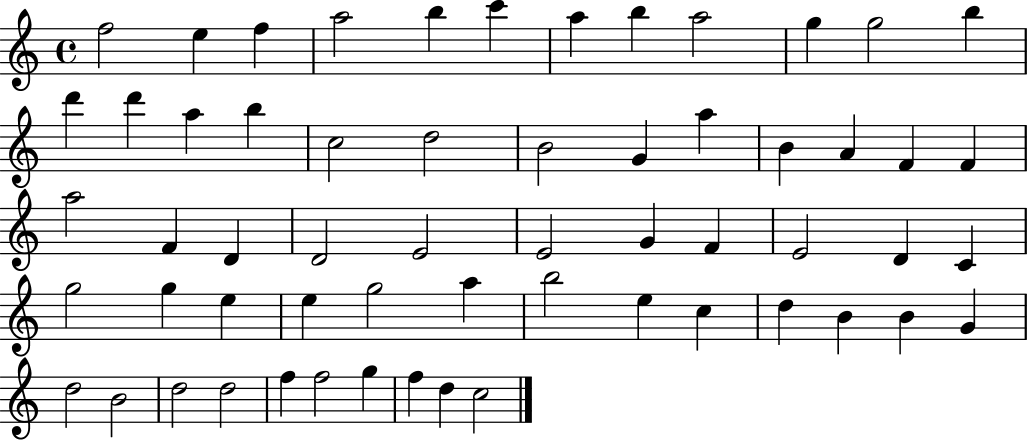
X:1
T:
M:C
L:1/8
K:C
f4 e2 f2 | a4 b2 c'2 | a2 b2 a4 | g2 g4 b2 |
d'2 d'2 a2 b2 | c4 d4 | B4 G2 a2 | B2 A2 F2 F2 |
a4 F2 D2 | D4 E4 | E4 G2 F2 | E4 D2 C2 |
g4 g2 e2 | e2 g4 a2 | b4 e2 c2 | d2 B2 B2 G2 |
d4 B4 | d4 d4 | f2 f4 g2 | f2 d2 c4 |]